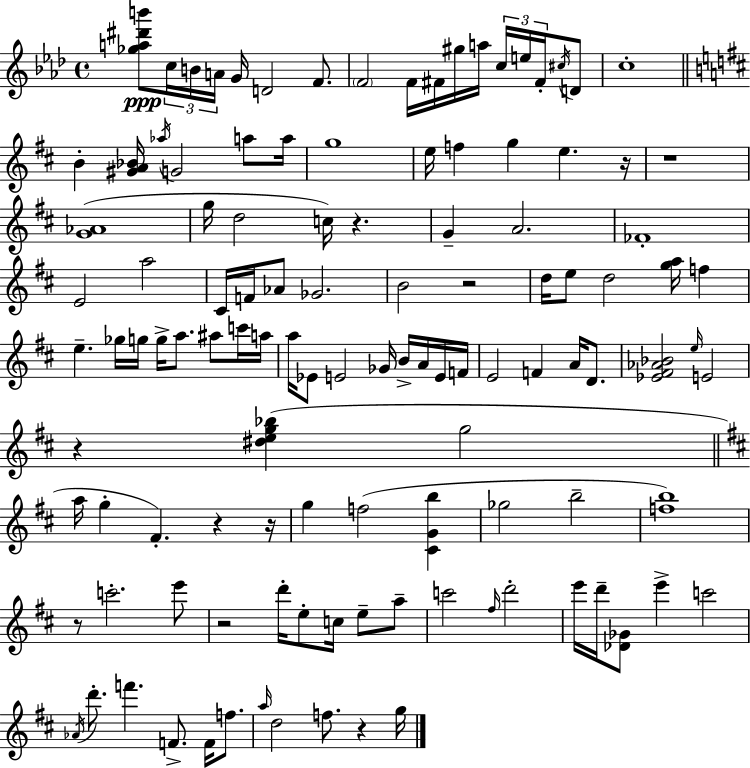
[Gb5,A5,D#6,B6]/e 3(C5/s B4/s A4/s) G4/s D4/h F4/e. F4/h F4/s F#4/s G#5/s A5/s 3(C5/s E5/s F#4/s) {C#5/s} D4/e C5/w B4/q [G#4,A4,Bb4]/s {Ab5/s} G4/h A5/e A5/s G5/w E5/s F5/q G5/q E5/q. R/s R/w [G4,Ab4]/w G5/s D5/h C5/s R/q. G4/q A4/h. Fb4/w E4/h A5/h C#4/s F4/s Ab4/e Gb4/h. B4/h R/h D5/s E5/e D5/h [G5,A5]/s F5/q E5/q. Gb5/s G5/s G5/s A5/e. A#5/e C6/s A5/s A5/s Eb4/e E4/h Gb4/s B4/s A4/s E4/s F4/s E4/h F4/q A4/s D4/e. [Eb4,F#4,Ab4,Bb4]/h {E5/s} E4/h R/q [D#5,E5,G5,Bb5]/q G5/h A5/s G5/q F#4/q. R/q R/s G5/q F5/h [C#4,G4,B5]/q Gb5/h B5/h [F5,B5]/w R/e C6/h. E6/e R/h D6/s E5/e C5/s E5/e A5/e C6/h {F#5/s} D6/h E6/s D6/s [Db4,Gb4]/e E6/q C6/h {Ab4/s} D6/e. F6/q. F4/e. F4/s F5/e. {A5/s} D5/h F5/e. R/q G5/s